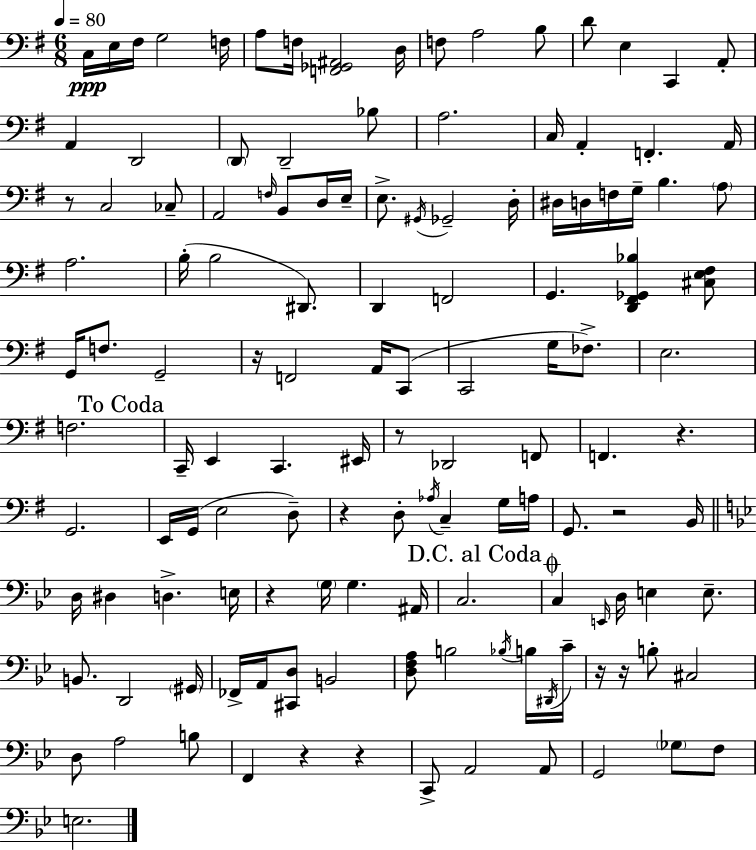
{
  \clef bass
  \numericTimeSignature
  \time 6/8
  \key e \minor
  \tempo 4 = 80
  c16\ppp e16 fis16 g2 f16 | a8 f16 <f, ges, ais,>2 d16 | f8 a2 b8 | d'8 e4 c,4 a,8-. | \break a,4 d,2 | \parenthesize d,8 d,2-- bes8 | a2. | c16 a,4-. f,4.-. a,16 | \break r8 c2 ces8-- | a,2 \grace { f16 } b,8 d16 e16-- | e8.-> \acciaccatura { gis,16 } ges,2-- d16-. | dis16 d16 f16 g16-- b4. \parenthesize a8 | \break a2. | b16-.( b2 dis,8.) | d,4 f,2 | g,4. <d, fis, ges, bes>4 <cis e fis>8 | \break g,16 f8. g,2-- | r16 f,2 a,16 c,8( | c,2 g16 fes8.->) | e2. | \break f2. | \once \override Score.RehearsalMark.break-visibility = #begin-of-line-invisible \once \override Score.RehearsalMark.self-alignment-X = #RIGHT \mark "To Coda" c,16-- e,4 c,4. eis,16 | r8 des,2 f,8 | f,4. r4. | \break g,2. | e,16 g,16( e2 d8--) | r4 d8-. \acciaccatura { aes16 } c4-- g16 a16 | g,8. r2 b,16 | \break \bar "||" \break \key bes \major d16 dis4 d4.-> e16 | r4 \parenthesize g16 g4. ais,16 | c2. | \once \override Score.RehearsalMark.break-visibility = #begin-of-line-invisible \once \override Score.RehearsalMark.self-alignment-X = #RIGHT \mark "D.C. al Coda" <>^\markup { \musicglyph "scripts.coda" } c4 \grace { e,16 } d16 e4 e8.-- | \break b,8. d,2 \parenthesize gis,16 | fes,16-> a,16 <cis, d>8 b,2 | <d f a>8 b2 \acciaccatura { bes16 } b16 \acciaccatura { dis,16 } c'16-- | r16 r16 b8-. cis2 | \break d8 a2 b8 | f,4 r4 r4 | c,8-> a,2 a,8 | g,2 \parenthesize ges8 f8 | \break e2. | \bar "|."
}